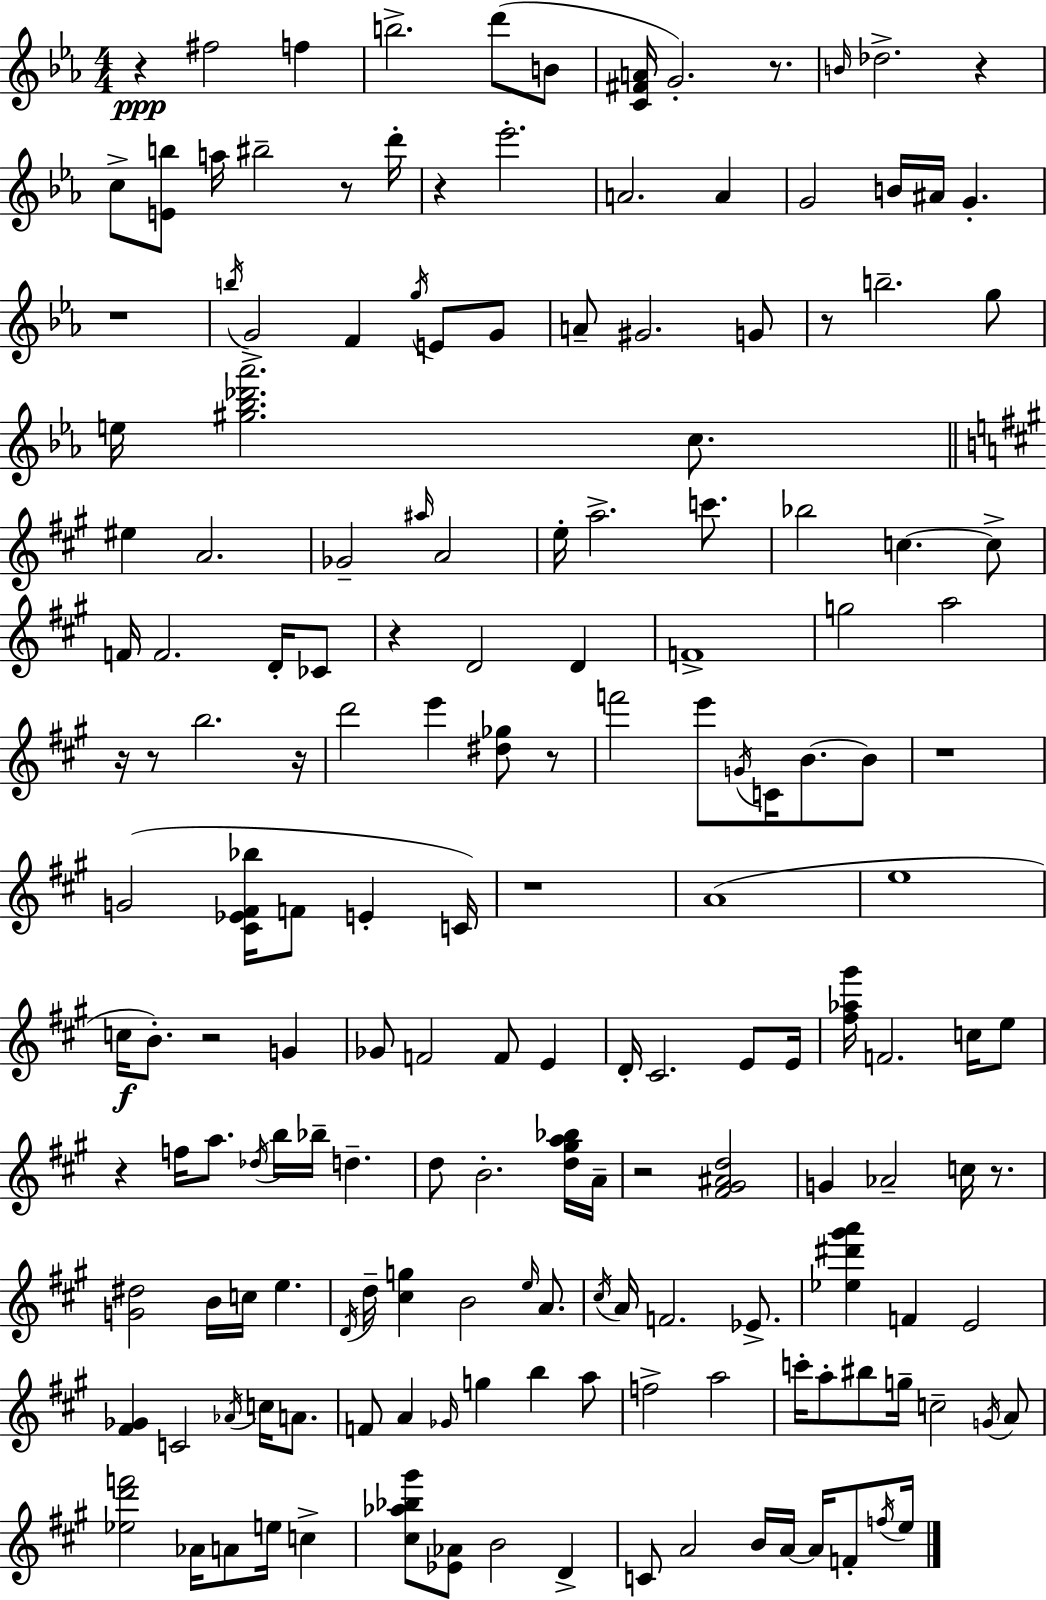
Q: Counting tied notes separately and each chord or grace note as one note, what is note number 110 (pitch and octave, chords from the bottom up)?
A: E5